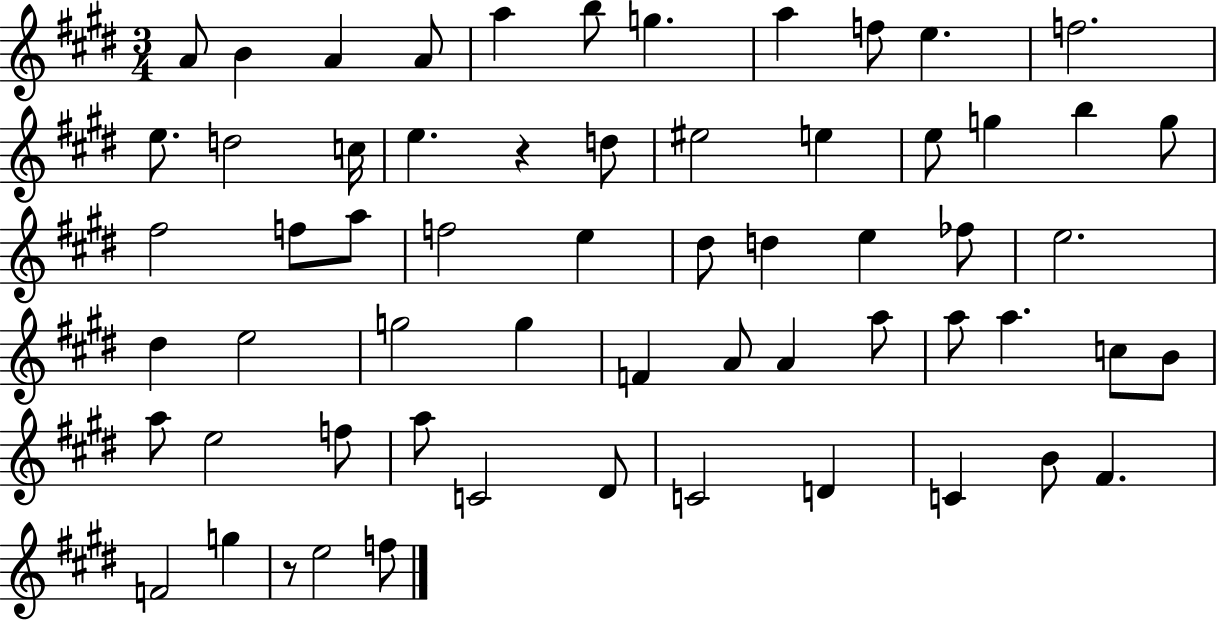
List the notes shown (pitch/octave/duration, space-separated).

A4/e B4/q A4/q A4/e A5/q B5/e G5/q. A5/q F5/e E5/q. F5/h. E5/e. D5/h C5/s E5/q. R/q D5/e E#5/h E5/q E5/e G5/q B5/q G5/e F#5/h F5/e A5/e F5/h E5/q D#5/e D5/q E5/q Fb5/e E5/h. D#5/q E5/h G5/h G5/q F4/q A4/e A4/q A5/e A5/e A5/q. C5/e B4/e A5/e E5/h F5/e A5/e C4/h D#4/e C4/h D4/q C4/q B4/e F#4/q. F4/h G5/q R/e E5/h F5/e